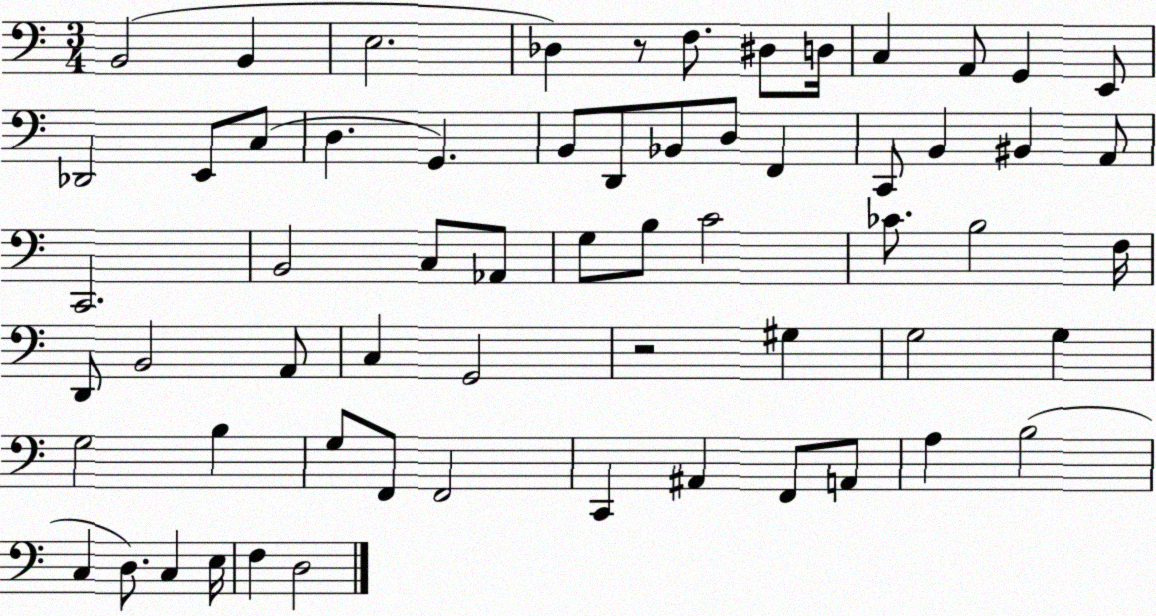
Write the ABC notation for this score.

X:1
T:
M:3/4
L:1/8
K:C clef=bass
(B,,4 B,,2 | E,6 | _D,2) z F,3/2 ^D, =D,/2 | C,2 A,, G,,2 E,, |
_D,,4 E,, (C, | D,3 G,,3) | B,, D,, _B,, D, F,,2 | C,, B,,2 ^B,,2 A,, |
C,,6 | B,,4 C, _A,, | G, B, C4 | _C3/2 B,4 F,/2 |
D,, B,,4 A,, | C,2 G,,4 | z4 ^G,2 | G,4 G,2 |
G,4 B,2 | G, F,, F,,4 | C,,2 ^A,,2 F,, =A,, | A,2 (B,4 |
C,2 D,3/2) C,2 E,/2 | F,2 D,4 |]